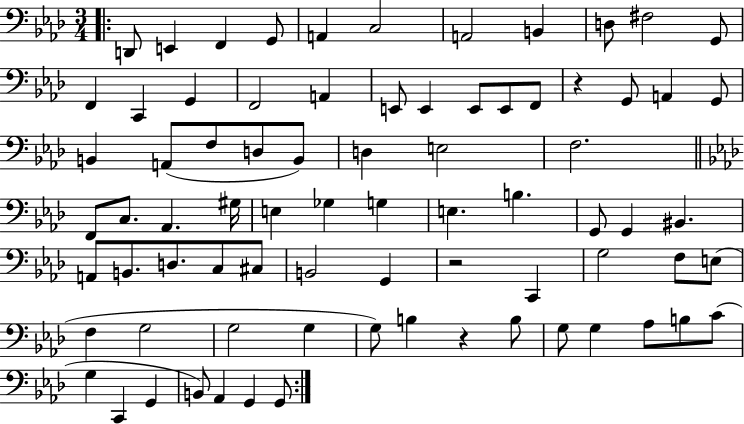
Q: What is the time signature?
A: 3/4